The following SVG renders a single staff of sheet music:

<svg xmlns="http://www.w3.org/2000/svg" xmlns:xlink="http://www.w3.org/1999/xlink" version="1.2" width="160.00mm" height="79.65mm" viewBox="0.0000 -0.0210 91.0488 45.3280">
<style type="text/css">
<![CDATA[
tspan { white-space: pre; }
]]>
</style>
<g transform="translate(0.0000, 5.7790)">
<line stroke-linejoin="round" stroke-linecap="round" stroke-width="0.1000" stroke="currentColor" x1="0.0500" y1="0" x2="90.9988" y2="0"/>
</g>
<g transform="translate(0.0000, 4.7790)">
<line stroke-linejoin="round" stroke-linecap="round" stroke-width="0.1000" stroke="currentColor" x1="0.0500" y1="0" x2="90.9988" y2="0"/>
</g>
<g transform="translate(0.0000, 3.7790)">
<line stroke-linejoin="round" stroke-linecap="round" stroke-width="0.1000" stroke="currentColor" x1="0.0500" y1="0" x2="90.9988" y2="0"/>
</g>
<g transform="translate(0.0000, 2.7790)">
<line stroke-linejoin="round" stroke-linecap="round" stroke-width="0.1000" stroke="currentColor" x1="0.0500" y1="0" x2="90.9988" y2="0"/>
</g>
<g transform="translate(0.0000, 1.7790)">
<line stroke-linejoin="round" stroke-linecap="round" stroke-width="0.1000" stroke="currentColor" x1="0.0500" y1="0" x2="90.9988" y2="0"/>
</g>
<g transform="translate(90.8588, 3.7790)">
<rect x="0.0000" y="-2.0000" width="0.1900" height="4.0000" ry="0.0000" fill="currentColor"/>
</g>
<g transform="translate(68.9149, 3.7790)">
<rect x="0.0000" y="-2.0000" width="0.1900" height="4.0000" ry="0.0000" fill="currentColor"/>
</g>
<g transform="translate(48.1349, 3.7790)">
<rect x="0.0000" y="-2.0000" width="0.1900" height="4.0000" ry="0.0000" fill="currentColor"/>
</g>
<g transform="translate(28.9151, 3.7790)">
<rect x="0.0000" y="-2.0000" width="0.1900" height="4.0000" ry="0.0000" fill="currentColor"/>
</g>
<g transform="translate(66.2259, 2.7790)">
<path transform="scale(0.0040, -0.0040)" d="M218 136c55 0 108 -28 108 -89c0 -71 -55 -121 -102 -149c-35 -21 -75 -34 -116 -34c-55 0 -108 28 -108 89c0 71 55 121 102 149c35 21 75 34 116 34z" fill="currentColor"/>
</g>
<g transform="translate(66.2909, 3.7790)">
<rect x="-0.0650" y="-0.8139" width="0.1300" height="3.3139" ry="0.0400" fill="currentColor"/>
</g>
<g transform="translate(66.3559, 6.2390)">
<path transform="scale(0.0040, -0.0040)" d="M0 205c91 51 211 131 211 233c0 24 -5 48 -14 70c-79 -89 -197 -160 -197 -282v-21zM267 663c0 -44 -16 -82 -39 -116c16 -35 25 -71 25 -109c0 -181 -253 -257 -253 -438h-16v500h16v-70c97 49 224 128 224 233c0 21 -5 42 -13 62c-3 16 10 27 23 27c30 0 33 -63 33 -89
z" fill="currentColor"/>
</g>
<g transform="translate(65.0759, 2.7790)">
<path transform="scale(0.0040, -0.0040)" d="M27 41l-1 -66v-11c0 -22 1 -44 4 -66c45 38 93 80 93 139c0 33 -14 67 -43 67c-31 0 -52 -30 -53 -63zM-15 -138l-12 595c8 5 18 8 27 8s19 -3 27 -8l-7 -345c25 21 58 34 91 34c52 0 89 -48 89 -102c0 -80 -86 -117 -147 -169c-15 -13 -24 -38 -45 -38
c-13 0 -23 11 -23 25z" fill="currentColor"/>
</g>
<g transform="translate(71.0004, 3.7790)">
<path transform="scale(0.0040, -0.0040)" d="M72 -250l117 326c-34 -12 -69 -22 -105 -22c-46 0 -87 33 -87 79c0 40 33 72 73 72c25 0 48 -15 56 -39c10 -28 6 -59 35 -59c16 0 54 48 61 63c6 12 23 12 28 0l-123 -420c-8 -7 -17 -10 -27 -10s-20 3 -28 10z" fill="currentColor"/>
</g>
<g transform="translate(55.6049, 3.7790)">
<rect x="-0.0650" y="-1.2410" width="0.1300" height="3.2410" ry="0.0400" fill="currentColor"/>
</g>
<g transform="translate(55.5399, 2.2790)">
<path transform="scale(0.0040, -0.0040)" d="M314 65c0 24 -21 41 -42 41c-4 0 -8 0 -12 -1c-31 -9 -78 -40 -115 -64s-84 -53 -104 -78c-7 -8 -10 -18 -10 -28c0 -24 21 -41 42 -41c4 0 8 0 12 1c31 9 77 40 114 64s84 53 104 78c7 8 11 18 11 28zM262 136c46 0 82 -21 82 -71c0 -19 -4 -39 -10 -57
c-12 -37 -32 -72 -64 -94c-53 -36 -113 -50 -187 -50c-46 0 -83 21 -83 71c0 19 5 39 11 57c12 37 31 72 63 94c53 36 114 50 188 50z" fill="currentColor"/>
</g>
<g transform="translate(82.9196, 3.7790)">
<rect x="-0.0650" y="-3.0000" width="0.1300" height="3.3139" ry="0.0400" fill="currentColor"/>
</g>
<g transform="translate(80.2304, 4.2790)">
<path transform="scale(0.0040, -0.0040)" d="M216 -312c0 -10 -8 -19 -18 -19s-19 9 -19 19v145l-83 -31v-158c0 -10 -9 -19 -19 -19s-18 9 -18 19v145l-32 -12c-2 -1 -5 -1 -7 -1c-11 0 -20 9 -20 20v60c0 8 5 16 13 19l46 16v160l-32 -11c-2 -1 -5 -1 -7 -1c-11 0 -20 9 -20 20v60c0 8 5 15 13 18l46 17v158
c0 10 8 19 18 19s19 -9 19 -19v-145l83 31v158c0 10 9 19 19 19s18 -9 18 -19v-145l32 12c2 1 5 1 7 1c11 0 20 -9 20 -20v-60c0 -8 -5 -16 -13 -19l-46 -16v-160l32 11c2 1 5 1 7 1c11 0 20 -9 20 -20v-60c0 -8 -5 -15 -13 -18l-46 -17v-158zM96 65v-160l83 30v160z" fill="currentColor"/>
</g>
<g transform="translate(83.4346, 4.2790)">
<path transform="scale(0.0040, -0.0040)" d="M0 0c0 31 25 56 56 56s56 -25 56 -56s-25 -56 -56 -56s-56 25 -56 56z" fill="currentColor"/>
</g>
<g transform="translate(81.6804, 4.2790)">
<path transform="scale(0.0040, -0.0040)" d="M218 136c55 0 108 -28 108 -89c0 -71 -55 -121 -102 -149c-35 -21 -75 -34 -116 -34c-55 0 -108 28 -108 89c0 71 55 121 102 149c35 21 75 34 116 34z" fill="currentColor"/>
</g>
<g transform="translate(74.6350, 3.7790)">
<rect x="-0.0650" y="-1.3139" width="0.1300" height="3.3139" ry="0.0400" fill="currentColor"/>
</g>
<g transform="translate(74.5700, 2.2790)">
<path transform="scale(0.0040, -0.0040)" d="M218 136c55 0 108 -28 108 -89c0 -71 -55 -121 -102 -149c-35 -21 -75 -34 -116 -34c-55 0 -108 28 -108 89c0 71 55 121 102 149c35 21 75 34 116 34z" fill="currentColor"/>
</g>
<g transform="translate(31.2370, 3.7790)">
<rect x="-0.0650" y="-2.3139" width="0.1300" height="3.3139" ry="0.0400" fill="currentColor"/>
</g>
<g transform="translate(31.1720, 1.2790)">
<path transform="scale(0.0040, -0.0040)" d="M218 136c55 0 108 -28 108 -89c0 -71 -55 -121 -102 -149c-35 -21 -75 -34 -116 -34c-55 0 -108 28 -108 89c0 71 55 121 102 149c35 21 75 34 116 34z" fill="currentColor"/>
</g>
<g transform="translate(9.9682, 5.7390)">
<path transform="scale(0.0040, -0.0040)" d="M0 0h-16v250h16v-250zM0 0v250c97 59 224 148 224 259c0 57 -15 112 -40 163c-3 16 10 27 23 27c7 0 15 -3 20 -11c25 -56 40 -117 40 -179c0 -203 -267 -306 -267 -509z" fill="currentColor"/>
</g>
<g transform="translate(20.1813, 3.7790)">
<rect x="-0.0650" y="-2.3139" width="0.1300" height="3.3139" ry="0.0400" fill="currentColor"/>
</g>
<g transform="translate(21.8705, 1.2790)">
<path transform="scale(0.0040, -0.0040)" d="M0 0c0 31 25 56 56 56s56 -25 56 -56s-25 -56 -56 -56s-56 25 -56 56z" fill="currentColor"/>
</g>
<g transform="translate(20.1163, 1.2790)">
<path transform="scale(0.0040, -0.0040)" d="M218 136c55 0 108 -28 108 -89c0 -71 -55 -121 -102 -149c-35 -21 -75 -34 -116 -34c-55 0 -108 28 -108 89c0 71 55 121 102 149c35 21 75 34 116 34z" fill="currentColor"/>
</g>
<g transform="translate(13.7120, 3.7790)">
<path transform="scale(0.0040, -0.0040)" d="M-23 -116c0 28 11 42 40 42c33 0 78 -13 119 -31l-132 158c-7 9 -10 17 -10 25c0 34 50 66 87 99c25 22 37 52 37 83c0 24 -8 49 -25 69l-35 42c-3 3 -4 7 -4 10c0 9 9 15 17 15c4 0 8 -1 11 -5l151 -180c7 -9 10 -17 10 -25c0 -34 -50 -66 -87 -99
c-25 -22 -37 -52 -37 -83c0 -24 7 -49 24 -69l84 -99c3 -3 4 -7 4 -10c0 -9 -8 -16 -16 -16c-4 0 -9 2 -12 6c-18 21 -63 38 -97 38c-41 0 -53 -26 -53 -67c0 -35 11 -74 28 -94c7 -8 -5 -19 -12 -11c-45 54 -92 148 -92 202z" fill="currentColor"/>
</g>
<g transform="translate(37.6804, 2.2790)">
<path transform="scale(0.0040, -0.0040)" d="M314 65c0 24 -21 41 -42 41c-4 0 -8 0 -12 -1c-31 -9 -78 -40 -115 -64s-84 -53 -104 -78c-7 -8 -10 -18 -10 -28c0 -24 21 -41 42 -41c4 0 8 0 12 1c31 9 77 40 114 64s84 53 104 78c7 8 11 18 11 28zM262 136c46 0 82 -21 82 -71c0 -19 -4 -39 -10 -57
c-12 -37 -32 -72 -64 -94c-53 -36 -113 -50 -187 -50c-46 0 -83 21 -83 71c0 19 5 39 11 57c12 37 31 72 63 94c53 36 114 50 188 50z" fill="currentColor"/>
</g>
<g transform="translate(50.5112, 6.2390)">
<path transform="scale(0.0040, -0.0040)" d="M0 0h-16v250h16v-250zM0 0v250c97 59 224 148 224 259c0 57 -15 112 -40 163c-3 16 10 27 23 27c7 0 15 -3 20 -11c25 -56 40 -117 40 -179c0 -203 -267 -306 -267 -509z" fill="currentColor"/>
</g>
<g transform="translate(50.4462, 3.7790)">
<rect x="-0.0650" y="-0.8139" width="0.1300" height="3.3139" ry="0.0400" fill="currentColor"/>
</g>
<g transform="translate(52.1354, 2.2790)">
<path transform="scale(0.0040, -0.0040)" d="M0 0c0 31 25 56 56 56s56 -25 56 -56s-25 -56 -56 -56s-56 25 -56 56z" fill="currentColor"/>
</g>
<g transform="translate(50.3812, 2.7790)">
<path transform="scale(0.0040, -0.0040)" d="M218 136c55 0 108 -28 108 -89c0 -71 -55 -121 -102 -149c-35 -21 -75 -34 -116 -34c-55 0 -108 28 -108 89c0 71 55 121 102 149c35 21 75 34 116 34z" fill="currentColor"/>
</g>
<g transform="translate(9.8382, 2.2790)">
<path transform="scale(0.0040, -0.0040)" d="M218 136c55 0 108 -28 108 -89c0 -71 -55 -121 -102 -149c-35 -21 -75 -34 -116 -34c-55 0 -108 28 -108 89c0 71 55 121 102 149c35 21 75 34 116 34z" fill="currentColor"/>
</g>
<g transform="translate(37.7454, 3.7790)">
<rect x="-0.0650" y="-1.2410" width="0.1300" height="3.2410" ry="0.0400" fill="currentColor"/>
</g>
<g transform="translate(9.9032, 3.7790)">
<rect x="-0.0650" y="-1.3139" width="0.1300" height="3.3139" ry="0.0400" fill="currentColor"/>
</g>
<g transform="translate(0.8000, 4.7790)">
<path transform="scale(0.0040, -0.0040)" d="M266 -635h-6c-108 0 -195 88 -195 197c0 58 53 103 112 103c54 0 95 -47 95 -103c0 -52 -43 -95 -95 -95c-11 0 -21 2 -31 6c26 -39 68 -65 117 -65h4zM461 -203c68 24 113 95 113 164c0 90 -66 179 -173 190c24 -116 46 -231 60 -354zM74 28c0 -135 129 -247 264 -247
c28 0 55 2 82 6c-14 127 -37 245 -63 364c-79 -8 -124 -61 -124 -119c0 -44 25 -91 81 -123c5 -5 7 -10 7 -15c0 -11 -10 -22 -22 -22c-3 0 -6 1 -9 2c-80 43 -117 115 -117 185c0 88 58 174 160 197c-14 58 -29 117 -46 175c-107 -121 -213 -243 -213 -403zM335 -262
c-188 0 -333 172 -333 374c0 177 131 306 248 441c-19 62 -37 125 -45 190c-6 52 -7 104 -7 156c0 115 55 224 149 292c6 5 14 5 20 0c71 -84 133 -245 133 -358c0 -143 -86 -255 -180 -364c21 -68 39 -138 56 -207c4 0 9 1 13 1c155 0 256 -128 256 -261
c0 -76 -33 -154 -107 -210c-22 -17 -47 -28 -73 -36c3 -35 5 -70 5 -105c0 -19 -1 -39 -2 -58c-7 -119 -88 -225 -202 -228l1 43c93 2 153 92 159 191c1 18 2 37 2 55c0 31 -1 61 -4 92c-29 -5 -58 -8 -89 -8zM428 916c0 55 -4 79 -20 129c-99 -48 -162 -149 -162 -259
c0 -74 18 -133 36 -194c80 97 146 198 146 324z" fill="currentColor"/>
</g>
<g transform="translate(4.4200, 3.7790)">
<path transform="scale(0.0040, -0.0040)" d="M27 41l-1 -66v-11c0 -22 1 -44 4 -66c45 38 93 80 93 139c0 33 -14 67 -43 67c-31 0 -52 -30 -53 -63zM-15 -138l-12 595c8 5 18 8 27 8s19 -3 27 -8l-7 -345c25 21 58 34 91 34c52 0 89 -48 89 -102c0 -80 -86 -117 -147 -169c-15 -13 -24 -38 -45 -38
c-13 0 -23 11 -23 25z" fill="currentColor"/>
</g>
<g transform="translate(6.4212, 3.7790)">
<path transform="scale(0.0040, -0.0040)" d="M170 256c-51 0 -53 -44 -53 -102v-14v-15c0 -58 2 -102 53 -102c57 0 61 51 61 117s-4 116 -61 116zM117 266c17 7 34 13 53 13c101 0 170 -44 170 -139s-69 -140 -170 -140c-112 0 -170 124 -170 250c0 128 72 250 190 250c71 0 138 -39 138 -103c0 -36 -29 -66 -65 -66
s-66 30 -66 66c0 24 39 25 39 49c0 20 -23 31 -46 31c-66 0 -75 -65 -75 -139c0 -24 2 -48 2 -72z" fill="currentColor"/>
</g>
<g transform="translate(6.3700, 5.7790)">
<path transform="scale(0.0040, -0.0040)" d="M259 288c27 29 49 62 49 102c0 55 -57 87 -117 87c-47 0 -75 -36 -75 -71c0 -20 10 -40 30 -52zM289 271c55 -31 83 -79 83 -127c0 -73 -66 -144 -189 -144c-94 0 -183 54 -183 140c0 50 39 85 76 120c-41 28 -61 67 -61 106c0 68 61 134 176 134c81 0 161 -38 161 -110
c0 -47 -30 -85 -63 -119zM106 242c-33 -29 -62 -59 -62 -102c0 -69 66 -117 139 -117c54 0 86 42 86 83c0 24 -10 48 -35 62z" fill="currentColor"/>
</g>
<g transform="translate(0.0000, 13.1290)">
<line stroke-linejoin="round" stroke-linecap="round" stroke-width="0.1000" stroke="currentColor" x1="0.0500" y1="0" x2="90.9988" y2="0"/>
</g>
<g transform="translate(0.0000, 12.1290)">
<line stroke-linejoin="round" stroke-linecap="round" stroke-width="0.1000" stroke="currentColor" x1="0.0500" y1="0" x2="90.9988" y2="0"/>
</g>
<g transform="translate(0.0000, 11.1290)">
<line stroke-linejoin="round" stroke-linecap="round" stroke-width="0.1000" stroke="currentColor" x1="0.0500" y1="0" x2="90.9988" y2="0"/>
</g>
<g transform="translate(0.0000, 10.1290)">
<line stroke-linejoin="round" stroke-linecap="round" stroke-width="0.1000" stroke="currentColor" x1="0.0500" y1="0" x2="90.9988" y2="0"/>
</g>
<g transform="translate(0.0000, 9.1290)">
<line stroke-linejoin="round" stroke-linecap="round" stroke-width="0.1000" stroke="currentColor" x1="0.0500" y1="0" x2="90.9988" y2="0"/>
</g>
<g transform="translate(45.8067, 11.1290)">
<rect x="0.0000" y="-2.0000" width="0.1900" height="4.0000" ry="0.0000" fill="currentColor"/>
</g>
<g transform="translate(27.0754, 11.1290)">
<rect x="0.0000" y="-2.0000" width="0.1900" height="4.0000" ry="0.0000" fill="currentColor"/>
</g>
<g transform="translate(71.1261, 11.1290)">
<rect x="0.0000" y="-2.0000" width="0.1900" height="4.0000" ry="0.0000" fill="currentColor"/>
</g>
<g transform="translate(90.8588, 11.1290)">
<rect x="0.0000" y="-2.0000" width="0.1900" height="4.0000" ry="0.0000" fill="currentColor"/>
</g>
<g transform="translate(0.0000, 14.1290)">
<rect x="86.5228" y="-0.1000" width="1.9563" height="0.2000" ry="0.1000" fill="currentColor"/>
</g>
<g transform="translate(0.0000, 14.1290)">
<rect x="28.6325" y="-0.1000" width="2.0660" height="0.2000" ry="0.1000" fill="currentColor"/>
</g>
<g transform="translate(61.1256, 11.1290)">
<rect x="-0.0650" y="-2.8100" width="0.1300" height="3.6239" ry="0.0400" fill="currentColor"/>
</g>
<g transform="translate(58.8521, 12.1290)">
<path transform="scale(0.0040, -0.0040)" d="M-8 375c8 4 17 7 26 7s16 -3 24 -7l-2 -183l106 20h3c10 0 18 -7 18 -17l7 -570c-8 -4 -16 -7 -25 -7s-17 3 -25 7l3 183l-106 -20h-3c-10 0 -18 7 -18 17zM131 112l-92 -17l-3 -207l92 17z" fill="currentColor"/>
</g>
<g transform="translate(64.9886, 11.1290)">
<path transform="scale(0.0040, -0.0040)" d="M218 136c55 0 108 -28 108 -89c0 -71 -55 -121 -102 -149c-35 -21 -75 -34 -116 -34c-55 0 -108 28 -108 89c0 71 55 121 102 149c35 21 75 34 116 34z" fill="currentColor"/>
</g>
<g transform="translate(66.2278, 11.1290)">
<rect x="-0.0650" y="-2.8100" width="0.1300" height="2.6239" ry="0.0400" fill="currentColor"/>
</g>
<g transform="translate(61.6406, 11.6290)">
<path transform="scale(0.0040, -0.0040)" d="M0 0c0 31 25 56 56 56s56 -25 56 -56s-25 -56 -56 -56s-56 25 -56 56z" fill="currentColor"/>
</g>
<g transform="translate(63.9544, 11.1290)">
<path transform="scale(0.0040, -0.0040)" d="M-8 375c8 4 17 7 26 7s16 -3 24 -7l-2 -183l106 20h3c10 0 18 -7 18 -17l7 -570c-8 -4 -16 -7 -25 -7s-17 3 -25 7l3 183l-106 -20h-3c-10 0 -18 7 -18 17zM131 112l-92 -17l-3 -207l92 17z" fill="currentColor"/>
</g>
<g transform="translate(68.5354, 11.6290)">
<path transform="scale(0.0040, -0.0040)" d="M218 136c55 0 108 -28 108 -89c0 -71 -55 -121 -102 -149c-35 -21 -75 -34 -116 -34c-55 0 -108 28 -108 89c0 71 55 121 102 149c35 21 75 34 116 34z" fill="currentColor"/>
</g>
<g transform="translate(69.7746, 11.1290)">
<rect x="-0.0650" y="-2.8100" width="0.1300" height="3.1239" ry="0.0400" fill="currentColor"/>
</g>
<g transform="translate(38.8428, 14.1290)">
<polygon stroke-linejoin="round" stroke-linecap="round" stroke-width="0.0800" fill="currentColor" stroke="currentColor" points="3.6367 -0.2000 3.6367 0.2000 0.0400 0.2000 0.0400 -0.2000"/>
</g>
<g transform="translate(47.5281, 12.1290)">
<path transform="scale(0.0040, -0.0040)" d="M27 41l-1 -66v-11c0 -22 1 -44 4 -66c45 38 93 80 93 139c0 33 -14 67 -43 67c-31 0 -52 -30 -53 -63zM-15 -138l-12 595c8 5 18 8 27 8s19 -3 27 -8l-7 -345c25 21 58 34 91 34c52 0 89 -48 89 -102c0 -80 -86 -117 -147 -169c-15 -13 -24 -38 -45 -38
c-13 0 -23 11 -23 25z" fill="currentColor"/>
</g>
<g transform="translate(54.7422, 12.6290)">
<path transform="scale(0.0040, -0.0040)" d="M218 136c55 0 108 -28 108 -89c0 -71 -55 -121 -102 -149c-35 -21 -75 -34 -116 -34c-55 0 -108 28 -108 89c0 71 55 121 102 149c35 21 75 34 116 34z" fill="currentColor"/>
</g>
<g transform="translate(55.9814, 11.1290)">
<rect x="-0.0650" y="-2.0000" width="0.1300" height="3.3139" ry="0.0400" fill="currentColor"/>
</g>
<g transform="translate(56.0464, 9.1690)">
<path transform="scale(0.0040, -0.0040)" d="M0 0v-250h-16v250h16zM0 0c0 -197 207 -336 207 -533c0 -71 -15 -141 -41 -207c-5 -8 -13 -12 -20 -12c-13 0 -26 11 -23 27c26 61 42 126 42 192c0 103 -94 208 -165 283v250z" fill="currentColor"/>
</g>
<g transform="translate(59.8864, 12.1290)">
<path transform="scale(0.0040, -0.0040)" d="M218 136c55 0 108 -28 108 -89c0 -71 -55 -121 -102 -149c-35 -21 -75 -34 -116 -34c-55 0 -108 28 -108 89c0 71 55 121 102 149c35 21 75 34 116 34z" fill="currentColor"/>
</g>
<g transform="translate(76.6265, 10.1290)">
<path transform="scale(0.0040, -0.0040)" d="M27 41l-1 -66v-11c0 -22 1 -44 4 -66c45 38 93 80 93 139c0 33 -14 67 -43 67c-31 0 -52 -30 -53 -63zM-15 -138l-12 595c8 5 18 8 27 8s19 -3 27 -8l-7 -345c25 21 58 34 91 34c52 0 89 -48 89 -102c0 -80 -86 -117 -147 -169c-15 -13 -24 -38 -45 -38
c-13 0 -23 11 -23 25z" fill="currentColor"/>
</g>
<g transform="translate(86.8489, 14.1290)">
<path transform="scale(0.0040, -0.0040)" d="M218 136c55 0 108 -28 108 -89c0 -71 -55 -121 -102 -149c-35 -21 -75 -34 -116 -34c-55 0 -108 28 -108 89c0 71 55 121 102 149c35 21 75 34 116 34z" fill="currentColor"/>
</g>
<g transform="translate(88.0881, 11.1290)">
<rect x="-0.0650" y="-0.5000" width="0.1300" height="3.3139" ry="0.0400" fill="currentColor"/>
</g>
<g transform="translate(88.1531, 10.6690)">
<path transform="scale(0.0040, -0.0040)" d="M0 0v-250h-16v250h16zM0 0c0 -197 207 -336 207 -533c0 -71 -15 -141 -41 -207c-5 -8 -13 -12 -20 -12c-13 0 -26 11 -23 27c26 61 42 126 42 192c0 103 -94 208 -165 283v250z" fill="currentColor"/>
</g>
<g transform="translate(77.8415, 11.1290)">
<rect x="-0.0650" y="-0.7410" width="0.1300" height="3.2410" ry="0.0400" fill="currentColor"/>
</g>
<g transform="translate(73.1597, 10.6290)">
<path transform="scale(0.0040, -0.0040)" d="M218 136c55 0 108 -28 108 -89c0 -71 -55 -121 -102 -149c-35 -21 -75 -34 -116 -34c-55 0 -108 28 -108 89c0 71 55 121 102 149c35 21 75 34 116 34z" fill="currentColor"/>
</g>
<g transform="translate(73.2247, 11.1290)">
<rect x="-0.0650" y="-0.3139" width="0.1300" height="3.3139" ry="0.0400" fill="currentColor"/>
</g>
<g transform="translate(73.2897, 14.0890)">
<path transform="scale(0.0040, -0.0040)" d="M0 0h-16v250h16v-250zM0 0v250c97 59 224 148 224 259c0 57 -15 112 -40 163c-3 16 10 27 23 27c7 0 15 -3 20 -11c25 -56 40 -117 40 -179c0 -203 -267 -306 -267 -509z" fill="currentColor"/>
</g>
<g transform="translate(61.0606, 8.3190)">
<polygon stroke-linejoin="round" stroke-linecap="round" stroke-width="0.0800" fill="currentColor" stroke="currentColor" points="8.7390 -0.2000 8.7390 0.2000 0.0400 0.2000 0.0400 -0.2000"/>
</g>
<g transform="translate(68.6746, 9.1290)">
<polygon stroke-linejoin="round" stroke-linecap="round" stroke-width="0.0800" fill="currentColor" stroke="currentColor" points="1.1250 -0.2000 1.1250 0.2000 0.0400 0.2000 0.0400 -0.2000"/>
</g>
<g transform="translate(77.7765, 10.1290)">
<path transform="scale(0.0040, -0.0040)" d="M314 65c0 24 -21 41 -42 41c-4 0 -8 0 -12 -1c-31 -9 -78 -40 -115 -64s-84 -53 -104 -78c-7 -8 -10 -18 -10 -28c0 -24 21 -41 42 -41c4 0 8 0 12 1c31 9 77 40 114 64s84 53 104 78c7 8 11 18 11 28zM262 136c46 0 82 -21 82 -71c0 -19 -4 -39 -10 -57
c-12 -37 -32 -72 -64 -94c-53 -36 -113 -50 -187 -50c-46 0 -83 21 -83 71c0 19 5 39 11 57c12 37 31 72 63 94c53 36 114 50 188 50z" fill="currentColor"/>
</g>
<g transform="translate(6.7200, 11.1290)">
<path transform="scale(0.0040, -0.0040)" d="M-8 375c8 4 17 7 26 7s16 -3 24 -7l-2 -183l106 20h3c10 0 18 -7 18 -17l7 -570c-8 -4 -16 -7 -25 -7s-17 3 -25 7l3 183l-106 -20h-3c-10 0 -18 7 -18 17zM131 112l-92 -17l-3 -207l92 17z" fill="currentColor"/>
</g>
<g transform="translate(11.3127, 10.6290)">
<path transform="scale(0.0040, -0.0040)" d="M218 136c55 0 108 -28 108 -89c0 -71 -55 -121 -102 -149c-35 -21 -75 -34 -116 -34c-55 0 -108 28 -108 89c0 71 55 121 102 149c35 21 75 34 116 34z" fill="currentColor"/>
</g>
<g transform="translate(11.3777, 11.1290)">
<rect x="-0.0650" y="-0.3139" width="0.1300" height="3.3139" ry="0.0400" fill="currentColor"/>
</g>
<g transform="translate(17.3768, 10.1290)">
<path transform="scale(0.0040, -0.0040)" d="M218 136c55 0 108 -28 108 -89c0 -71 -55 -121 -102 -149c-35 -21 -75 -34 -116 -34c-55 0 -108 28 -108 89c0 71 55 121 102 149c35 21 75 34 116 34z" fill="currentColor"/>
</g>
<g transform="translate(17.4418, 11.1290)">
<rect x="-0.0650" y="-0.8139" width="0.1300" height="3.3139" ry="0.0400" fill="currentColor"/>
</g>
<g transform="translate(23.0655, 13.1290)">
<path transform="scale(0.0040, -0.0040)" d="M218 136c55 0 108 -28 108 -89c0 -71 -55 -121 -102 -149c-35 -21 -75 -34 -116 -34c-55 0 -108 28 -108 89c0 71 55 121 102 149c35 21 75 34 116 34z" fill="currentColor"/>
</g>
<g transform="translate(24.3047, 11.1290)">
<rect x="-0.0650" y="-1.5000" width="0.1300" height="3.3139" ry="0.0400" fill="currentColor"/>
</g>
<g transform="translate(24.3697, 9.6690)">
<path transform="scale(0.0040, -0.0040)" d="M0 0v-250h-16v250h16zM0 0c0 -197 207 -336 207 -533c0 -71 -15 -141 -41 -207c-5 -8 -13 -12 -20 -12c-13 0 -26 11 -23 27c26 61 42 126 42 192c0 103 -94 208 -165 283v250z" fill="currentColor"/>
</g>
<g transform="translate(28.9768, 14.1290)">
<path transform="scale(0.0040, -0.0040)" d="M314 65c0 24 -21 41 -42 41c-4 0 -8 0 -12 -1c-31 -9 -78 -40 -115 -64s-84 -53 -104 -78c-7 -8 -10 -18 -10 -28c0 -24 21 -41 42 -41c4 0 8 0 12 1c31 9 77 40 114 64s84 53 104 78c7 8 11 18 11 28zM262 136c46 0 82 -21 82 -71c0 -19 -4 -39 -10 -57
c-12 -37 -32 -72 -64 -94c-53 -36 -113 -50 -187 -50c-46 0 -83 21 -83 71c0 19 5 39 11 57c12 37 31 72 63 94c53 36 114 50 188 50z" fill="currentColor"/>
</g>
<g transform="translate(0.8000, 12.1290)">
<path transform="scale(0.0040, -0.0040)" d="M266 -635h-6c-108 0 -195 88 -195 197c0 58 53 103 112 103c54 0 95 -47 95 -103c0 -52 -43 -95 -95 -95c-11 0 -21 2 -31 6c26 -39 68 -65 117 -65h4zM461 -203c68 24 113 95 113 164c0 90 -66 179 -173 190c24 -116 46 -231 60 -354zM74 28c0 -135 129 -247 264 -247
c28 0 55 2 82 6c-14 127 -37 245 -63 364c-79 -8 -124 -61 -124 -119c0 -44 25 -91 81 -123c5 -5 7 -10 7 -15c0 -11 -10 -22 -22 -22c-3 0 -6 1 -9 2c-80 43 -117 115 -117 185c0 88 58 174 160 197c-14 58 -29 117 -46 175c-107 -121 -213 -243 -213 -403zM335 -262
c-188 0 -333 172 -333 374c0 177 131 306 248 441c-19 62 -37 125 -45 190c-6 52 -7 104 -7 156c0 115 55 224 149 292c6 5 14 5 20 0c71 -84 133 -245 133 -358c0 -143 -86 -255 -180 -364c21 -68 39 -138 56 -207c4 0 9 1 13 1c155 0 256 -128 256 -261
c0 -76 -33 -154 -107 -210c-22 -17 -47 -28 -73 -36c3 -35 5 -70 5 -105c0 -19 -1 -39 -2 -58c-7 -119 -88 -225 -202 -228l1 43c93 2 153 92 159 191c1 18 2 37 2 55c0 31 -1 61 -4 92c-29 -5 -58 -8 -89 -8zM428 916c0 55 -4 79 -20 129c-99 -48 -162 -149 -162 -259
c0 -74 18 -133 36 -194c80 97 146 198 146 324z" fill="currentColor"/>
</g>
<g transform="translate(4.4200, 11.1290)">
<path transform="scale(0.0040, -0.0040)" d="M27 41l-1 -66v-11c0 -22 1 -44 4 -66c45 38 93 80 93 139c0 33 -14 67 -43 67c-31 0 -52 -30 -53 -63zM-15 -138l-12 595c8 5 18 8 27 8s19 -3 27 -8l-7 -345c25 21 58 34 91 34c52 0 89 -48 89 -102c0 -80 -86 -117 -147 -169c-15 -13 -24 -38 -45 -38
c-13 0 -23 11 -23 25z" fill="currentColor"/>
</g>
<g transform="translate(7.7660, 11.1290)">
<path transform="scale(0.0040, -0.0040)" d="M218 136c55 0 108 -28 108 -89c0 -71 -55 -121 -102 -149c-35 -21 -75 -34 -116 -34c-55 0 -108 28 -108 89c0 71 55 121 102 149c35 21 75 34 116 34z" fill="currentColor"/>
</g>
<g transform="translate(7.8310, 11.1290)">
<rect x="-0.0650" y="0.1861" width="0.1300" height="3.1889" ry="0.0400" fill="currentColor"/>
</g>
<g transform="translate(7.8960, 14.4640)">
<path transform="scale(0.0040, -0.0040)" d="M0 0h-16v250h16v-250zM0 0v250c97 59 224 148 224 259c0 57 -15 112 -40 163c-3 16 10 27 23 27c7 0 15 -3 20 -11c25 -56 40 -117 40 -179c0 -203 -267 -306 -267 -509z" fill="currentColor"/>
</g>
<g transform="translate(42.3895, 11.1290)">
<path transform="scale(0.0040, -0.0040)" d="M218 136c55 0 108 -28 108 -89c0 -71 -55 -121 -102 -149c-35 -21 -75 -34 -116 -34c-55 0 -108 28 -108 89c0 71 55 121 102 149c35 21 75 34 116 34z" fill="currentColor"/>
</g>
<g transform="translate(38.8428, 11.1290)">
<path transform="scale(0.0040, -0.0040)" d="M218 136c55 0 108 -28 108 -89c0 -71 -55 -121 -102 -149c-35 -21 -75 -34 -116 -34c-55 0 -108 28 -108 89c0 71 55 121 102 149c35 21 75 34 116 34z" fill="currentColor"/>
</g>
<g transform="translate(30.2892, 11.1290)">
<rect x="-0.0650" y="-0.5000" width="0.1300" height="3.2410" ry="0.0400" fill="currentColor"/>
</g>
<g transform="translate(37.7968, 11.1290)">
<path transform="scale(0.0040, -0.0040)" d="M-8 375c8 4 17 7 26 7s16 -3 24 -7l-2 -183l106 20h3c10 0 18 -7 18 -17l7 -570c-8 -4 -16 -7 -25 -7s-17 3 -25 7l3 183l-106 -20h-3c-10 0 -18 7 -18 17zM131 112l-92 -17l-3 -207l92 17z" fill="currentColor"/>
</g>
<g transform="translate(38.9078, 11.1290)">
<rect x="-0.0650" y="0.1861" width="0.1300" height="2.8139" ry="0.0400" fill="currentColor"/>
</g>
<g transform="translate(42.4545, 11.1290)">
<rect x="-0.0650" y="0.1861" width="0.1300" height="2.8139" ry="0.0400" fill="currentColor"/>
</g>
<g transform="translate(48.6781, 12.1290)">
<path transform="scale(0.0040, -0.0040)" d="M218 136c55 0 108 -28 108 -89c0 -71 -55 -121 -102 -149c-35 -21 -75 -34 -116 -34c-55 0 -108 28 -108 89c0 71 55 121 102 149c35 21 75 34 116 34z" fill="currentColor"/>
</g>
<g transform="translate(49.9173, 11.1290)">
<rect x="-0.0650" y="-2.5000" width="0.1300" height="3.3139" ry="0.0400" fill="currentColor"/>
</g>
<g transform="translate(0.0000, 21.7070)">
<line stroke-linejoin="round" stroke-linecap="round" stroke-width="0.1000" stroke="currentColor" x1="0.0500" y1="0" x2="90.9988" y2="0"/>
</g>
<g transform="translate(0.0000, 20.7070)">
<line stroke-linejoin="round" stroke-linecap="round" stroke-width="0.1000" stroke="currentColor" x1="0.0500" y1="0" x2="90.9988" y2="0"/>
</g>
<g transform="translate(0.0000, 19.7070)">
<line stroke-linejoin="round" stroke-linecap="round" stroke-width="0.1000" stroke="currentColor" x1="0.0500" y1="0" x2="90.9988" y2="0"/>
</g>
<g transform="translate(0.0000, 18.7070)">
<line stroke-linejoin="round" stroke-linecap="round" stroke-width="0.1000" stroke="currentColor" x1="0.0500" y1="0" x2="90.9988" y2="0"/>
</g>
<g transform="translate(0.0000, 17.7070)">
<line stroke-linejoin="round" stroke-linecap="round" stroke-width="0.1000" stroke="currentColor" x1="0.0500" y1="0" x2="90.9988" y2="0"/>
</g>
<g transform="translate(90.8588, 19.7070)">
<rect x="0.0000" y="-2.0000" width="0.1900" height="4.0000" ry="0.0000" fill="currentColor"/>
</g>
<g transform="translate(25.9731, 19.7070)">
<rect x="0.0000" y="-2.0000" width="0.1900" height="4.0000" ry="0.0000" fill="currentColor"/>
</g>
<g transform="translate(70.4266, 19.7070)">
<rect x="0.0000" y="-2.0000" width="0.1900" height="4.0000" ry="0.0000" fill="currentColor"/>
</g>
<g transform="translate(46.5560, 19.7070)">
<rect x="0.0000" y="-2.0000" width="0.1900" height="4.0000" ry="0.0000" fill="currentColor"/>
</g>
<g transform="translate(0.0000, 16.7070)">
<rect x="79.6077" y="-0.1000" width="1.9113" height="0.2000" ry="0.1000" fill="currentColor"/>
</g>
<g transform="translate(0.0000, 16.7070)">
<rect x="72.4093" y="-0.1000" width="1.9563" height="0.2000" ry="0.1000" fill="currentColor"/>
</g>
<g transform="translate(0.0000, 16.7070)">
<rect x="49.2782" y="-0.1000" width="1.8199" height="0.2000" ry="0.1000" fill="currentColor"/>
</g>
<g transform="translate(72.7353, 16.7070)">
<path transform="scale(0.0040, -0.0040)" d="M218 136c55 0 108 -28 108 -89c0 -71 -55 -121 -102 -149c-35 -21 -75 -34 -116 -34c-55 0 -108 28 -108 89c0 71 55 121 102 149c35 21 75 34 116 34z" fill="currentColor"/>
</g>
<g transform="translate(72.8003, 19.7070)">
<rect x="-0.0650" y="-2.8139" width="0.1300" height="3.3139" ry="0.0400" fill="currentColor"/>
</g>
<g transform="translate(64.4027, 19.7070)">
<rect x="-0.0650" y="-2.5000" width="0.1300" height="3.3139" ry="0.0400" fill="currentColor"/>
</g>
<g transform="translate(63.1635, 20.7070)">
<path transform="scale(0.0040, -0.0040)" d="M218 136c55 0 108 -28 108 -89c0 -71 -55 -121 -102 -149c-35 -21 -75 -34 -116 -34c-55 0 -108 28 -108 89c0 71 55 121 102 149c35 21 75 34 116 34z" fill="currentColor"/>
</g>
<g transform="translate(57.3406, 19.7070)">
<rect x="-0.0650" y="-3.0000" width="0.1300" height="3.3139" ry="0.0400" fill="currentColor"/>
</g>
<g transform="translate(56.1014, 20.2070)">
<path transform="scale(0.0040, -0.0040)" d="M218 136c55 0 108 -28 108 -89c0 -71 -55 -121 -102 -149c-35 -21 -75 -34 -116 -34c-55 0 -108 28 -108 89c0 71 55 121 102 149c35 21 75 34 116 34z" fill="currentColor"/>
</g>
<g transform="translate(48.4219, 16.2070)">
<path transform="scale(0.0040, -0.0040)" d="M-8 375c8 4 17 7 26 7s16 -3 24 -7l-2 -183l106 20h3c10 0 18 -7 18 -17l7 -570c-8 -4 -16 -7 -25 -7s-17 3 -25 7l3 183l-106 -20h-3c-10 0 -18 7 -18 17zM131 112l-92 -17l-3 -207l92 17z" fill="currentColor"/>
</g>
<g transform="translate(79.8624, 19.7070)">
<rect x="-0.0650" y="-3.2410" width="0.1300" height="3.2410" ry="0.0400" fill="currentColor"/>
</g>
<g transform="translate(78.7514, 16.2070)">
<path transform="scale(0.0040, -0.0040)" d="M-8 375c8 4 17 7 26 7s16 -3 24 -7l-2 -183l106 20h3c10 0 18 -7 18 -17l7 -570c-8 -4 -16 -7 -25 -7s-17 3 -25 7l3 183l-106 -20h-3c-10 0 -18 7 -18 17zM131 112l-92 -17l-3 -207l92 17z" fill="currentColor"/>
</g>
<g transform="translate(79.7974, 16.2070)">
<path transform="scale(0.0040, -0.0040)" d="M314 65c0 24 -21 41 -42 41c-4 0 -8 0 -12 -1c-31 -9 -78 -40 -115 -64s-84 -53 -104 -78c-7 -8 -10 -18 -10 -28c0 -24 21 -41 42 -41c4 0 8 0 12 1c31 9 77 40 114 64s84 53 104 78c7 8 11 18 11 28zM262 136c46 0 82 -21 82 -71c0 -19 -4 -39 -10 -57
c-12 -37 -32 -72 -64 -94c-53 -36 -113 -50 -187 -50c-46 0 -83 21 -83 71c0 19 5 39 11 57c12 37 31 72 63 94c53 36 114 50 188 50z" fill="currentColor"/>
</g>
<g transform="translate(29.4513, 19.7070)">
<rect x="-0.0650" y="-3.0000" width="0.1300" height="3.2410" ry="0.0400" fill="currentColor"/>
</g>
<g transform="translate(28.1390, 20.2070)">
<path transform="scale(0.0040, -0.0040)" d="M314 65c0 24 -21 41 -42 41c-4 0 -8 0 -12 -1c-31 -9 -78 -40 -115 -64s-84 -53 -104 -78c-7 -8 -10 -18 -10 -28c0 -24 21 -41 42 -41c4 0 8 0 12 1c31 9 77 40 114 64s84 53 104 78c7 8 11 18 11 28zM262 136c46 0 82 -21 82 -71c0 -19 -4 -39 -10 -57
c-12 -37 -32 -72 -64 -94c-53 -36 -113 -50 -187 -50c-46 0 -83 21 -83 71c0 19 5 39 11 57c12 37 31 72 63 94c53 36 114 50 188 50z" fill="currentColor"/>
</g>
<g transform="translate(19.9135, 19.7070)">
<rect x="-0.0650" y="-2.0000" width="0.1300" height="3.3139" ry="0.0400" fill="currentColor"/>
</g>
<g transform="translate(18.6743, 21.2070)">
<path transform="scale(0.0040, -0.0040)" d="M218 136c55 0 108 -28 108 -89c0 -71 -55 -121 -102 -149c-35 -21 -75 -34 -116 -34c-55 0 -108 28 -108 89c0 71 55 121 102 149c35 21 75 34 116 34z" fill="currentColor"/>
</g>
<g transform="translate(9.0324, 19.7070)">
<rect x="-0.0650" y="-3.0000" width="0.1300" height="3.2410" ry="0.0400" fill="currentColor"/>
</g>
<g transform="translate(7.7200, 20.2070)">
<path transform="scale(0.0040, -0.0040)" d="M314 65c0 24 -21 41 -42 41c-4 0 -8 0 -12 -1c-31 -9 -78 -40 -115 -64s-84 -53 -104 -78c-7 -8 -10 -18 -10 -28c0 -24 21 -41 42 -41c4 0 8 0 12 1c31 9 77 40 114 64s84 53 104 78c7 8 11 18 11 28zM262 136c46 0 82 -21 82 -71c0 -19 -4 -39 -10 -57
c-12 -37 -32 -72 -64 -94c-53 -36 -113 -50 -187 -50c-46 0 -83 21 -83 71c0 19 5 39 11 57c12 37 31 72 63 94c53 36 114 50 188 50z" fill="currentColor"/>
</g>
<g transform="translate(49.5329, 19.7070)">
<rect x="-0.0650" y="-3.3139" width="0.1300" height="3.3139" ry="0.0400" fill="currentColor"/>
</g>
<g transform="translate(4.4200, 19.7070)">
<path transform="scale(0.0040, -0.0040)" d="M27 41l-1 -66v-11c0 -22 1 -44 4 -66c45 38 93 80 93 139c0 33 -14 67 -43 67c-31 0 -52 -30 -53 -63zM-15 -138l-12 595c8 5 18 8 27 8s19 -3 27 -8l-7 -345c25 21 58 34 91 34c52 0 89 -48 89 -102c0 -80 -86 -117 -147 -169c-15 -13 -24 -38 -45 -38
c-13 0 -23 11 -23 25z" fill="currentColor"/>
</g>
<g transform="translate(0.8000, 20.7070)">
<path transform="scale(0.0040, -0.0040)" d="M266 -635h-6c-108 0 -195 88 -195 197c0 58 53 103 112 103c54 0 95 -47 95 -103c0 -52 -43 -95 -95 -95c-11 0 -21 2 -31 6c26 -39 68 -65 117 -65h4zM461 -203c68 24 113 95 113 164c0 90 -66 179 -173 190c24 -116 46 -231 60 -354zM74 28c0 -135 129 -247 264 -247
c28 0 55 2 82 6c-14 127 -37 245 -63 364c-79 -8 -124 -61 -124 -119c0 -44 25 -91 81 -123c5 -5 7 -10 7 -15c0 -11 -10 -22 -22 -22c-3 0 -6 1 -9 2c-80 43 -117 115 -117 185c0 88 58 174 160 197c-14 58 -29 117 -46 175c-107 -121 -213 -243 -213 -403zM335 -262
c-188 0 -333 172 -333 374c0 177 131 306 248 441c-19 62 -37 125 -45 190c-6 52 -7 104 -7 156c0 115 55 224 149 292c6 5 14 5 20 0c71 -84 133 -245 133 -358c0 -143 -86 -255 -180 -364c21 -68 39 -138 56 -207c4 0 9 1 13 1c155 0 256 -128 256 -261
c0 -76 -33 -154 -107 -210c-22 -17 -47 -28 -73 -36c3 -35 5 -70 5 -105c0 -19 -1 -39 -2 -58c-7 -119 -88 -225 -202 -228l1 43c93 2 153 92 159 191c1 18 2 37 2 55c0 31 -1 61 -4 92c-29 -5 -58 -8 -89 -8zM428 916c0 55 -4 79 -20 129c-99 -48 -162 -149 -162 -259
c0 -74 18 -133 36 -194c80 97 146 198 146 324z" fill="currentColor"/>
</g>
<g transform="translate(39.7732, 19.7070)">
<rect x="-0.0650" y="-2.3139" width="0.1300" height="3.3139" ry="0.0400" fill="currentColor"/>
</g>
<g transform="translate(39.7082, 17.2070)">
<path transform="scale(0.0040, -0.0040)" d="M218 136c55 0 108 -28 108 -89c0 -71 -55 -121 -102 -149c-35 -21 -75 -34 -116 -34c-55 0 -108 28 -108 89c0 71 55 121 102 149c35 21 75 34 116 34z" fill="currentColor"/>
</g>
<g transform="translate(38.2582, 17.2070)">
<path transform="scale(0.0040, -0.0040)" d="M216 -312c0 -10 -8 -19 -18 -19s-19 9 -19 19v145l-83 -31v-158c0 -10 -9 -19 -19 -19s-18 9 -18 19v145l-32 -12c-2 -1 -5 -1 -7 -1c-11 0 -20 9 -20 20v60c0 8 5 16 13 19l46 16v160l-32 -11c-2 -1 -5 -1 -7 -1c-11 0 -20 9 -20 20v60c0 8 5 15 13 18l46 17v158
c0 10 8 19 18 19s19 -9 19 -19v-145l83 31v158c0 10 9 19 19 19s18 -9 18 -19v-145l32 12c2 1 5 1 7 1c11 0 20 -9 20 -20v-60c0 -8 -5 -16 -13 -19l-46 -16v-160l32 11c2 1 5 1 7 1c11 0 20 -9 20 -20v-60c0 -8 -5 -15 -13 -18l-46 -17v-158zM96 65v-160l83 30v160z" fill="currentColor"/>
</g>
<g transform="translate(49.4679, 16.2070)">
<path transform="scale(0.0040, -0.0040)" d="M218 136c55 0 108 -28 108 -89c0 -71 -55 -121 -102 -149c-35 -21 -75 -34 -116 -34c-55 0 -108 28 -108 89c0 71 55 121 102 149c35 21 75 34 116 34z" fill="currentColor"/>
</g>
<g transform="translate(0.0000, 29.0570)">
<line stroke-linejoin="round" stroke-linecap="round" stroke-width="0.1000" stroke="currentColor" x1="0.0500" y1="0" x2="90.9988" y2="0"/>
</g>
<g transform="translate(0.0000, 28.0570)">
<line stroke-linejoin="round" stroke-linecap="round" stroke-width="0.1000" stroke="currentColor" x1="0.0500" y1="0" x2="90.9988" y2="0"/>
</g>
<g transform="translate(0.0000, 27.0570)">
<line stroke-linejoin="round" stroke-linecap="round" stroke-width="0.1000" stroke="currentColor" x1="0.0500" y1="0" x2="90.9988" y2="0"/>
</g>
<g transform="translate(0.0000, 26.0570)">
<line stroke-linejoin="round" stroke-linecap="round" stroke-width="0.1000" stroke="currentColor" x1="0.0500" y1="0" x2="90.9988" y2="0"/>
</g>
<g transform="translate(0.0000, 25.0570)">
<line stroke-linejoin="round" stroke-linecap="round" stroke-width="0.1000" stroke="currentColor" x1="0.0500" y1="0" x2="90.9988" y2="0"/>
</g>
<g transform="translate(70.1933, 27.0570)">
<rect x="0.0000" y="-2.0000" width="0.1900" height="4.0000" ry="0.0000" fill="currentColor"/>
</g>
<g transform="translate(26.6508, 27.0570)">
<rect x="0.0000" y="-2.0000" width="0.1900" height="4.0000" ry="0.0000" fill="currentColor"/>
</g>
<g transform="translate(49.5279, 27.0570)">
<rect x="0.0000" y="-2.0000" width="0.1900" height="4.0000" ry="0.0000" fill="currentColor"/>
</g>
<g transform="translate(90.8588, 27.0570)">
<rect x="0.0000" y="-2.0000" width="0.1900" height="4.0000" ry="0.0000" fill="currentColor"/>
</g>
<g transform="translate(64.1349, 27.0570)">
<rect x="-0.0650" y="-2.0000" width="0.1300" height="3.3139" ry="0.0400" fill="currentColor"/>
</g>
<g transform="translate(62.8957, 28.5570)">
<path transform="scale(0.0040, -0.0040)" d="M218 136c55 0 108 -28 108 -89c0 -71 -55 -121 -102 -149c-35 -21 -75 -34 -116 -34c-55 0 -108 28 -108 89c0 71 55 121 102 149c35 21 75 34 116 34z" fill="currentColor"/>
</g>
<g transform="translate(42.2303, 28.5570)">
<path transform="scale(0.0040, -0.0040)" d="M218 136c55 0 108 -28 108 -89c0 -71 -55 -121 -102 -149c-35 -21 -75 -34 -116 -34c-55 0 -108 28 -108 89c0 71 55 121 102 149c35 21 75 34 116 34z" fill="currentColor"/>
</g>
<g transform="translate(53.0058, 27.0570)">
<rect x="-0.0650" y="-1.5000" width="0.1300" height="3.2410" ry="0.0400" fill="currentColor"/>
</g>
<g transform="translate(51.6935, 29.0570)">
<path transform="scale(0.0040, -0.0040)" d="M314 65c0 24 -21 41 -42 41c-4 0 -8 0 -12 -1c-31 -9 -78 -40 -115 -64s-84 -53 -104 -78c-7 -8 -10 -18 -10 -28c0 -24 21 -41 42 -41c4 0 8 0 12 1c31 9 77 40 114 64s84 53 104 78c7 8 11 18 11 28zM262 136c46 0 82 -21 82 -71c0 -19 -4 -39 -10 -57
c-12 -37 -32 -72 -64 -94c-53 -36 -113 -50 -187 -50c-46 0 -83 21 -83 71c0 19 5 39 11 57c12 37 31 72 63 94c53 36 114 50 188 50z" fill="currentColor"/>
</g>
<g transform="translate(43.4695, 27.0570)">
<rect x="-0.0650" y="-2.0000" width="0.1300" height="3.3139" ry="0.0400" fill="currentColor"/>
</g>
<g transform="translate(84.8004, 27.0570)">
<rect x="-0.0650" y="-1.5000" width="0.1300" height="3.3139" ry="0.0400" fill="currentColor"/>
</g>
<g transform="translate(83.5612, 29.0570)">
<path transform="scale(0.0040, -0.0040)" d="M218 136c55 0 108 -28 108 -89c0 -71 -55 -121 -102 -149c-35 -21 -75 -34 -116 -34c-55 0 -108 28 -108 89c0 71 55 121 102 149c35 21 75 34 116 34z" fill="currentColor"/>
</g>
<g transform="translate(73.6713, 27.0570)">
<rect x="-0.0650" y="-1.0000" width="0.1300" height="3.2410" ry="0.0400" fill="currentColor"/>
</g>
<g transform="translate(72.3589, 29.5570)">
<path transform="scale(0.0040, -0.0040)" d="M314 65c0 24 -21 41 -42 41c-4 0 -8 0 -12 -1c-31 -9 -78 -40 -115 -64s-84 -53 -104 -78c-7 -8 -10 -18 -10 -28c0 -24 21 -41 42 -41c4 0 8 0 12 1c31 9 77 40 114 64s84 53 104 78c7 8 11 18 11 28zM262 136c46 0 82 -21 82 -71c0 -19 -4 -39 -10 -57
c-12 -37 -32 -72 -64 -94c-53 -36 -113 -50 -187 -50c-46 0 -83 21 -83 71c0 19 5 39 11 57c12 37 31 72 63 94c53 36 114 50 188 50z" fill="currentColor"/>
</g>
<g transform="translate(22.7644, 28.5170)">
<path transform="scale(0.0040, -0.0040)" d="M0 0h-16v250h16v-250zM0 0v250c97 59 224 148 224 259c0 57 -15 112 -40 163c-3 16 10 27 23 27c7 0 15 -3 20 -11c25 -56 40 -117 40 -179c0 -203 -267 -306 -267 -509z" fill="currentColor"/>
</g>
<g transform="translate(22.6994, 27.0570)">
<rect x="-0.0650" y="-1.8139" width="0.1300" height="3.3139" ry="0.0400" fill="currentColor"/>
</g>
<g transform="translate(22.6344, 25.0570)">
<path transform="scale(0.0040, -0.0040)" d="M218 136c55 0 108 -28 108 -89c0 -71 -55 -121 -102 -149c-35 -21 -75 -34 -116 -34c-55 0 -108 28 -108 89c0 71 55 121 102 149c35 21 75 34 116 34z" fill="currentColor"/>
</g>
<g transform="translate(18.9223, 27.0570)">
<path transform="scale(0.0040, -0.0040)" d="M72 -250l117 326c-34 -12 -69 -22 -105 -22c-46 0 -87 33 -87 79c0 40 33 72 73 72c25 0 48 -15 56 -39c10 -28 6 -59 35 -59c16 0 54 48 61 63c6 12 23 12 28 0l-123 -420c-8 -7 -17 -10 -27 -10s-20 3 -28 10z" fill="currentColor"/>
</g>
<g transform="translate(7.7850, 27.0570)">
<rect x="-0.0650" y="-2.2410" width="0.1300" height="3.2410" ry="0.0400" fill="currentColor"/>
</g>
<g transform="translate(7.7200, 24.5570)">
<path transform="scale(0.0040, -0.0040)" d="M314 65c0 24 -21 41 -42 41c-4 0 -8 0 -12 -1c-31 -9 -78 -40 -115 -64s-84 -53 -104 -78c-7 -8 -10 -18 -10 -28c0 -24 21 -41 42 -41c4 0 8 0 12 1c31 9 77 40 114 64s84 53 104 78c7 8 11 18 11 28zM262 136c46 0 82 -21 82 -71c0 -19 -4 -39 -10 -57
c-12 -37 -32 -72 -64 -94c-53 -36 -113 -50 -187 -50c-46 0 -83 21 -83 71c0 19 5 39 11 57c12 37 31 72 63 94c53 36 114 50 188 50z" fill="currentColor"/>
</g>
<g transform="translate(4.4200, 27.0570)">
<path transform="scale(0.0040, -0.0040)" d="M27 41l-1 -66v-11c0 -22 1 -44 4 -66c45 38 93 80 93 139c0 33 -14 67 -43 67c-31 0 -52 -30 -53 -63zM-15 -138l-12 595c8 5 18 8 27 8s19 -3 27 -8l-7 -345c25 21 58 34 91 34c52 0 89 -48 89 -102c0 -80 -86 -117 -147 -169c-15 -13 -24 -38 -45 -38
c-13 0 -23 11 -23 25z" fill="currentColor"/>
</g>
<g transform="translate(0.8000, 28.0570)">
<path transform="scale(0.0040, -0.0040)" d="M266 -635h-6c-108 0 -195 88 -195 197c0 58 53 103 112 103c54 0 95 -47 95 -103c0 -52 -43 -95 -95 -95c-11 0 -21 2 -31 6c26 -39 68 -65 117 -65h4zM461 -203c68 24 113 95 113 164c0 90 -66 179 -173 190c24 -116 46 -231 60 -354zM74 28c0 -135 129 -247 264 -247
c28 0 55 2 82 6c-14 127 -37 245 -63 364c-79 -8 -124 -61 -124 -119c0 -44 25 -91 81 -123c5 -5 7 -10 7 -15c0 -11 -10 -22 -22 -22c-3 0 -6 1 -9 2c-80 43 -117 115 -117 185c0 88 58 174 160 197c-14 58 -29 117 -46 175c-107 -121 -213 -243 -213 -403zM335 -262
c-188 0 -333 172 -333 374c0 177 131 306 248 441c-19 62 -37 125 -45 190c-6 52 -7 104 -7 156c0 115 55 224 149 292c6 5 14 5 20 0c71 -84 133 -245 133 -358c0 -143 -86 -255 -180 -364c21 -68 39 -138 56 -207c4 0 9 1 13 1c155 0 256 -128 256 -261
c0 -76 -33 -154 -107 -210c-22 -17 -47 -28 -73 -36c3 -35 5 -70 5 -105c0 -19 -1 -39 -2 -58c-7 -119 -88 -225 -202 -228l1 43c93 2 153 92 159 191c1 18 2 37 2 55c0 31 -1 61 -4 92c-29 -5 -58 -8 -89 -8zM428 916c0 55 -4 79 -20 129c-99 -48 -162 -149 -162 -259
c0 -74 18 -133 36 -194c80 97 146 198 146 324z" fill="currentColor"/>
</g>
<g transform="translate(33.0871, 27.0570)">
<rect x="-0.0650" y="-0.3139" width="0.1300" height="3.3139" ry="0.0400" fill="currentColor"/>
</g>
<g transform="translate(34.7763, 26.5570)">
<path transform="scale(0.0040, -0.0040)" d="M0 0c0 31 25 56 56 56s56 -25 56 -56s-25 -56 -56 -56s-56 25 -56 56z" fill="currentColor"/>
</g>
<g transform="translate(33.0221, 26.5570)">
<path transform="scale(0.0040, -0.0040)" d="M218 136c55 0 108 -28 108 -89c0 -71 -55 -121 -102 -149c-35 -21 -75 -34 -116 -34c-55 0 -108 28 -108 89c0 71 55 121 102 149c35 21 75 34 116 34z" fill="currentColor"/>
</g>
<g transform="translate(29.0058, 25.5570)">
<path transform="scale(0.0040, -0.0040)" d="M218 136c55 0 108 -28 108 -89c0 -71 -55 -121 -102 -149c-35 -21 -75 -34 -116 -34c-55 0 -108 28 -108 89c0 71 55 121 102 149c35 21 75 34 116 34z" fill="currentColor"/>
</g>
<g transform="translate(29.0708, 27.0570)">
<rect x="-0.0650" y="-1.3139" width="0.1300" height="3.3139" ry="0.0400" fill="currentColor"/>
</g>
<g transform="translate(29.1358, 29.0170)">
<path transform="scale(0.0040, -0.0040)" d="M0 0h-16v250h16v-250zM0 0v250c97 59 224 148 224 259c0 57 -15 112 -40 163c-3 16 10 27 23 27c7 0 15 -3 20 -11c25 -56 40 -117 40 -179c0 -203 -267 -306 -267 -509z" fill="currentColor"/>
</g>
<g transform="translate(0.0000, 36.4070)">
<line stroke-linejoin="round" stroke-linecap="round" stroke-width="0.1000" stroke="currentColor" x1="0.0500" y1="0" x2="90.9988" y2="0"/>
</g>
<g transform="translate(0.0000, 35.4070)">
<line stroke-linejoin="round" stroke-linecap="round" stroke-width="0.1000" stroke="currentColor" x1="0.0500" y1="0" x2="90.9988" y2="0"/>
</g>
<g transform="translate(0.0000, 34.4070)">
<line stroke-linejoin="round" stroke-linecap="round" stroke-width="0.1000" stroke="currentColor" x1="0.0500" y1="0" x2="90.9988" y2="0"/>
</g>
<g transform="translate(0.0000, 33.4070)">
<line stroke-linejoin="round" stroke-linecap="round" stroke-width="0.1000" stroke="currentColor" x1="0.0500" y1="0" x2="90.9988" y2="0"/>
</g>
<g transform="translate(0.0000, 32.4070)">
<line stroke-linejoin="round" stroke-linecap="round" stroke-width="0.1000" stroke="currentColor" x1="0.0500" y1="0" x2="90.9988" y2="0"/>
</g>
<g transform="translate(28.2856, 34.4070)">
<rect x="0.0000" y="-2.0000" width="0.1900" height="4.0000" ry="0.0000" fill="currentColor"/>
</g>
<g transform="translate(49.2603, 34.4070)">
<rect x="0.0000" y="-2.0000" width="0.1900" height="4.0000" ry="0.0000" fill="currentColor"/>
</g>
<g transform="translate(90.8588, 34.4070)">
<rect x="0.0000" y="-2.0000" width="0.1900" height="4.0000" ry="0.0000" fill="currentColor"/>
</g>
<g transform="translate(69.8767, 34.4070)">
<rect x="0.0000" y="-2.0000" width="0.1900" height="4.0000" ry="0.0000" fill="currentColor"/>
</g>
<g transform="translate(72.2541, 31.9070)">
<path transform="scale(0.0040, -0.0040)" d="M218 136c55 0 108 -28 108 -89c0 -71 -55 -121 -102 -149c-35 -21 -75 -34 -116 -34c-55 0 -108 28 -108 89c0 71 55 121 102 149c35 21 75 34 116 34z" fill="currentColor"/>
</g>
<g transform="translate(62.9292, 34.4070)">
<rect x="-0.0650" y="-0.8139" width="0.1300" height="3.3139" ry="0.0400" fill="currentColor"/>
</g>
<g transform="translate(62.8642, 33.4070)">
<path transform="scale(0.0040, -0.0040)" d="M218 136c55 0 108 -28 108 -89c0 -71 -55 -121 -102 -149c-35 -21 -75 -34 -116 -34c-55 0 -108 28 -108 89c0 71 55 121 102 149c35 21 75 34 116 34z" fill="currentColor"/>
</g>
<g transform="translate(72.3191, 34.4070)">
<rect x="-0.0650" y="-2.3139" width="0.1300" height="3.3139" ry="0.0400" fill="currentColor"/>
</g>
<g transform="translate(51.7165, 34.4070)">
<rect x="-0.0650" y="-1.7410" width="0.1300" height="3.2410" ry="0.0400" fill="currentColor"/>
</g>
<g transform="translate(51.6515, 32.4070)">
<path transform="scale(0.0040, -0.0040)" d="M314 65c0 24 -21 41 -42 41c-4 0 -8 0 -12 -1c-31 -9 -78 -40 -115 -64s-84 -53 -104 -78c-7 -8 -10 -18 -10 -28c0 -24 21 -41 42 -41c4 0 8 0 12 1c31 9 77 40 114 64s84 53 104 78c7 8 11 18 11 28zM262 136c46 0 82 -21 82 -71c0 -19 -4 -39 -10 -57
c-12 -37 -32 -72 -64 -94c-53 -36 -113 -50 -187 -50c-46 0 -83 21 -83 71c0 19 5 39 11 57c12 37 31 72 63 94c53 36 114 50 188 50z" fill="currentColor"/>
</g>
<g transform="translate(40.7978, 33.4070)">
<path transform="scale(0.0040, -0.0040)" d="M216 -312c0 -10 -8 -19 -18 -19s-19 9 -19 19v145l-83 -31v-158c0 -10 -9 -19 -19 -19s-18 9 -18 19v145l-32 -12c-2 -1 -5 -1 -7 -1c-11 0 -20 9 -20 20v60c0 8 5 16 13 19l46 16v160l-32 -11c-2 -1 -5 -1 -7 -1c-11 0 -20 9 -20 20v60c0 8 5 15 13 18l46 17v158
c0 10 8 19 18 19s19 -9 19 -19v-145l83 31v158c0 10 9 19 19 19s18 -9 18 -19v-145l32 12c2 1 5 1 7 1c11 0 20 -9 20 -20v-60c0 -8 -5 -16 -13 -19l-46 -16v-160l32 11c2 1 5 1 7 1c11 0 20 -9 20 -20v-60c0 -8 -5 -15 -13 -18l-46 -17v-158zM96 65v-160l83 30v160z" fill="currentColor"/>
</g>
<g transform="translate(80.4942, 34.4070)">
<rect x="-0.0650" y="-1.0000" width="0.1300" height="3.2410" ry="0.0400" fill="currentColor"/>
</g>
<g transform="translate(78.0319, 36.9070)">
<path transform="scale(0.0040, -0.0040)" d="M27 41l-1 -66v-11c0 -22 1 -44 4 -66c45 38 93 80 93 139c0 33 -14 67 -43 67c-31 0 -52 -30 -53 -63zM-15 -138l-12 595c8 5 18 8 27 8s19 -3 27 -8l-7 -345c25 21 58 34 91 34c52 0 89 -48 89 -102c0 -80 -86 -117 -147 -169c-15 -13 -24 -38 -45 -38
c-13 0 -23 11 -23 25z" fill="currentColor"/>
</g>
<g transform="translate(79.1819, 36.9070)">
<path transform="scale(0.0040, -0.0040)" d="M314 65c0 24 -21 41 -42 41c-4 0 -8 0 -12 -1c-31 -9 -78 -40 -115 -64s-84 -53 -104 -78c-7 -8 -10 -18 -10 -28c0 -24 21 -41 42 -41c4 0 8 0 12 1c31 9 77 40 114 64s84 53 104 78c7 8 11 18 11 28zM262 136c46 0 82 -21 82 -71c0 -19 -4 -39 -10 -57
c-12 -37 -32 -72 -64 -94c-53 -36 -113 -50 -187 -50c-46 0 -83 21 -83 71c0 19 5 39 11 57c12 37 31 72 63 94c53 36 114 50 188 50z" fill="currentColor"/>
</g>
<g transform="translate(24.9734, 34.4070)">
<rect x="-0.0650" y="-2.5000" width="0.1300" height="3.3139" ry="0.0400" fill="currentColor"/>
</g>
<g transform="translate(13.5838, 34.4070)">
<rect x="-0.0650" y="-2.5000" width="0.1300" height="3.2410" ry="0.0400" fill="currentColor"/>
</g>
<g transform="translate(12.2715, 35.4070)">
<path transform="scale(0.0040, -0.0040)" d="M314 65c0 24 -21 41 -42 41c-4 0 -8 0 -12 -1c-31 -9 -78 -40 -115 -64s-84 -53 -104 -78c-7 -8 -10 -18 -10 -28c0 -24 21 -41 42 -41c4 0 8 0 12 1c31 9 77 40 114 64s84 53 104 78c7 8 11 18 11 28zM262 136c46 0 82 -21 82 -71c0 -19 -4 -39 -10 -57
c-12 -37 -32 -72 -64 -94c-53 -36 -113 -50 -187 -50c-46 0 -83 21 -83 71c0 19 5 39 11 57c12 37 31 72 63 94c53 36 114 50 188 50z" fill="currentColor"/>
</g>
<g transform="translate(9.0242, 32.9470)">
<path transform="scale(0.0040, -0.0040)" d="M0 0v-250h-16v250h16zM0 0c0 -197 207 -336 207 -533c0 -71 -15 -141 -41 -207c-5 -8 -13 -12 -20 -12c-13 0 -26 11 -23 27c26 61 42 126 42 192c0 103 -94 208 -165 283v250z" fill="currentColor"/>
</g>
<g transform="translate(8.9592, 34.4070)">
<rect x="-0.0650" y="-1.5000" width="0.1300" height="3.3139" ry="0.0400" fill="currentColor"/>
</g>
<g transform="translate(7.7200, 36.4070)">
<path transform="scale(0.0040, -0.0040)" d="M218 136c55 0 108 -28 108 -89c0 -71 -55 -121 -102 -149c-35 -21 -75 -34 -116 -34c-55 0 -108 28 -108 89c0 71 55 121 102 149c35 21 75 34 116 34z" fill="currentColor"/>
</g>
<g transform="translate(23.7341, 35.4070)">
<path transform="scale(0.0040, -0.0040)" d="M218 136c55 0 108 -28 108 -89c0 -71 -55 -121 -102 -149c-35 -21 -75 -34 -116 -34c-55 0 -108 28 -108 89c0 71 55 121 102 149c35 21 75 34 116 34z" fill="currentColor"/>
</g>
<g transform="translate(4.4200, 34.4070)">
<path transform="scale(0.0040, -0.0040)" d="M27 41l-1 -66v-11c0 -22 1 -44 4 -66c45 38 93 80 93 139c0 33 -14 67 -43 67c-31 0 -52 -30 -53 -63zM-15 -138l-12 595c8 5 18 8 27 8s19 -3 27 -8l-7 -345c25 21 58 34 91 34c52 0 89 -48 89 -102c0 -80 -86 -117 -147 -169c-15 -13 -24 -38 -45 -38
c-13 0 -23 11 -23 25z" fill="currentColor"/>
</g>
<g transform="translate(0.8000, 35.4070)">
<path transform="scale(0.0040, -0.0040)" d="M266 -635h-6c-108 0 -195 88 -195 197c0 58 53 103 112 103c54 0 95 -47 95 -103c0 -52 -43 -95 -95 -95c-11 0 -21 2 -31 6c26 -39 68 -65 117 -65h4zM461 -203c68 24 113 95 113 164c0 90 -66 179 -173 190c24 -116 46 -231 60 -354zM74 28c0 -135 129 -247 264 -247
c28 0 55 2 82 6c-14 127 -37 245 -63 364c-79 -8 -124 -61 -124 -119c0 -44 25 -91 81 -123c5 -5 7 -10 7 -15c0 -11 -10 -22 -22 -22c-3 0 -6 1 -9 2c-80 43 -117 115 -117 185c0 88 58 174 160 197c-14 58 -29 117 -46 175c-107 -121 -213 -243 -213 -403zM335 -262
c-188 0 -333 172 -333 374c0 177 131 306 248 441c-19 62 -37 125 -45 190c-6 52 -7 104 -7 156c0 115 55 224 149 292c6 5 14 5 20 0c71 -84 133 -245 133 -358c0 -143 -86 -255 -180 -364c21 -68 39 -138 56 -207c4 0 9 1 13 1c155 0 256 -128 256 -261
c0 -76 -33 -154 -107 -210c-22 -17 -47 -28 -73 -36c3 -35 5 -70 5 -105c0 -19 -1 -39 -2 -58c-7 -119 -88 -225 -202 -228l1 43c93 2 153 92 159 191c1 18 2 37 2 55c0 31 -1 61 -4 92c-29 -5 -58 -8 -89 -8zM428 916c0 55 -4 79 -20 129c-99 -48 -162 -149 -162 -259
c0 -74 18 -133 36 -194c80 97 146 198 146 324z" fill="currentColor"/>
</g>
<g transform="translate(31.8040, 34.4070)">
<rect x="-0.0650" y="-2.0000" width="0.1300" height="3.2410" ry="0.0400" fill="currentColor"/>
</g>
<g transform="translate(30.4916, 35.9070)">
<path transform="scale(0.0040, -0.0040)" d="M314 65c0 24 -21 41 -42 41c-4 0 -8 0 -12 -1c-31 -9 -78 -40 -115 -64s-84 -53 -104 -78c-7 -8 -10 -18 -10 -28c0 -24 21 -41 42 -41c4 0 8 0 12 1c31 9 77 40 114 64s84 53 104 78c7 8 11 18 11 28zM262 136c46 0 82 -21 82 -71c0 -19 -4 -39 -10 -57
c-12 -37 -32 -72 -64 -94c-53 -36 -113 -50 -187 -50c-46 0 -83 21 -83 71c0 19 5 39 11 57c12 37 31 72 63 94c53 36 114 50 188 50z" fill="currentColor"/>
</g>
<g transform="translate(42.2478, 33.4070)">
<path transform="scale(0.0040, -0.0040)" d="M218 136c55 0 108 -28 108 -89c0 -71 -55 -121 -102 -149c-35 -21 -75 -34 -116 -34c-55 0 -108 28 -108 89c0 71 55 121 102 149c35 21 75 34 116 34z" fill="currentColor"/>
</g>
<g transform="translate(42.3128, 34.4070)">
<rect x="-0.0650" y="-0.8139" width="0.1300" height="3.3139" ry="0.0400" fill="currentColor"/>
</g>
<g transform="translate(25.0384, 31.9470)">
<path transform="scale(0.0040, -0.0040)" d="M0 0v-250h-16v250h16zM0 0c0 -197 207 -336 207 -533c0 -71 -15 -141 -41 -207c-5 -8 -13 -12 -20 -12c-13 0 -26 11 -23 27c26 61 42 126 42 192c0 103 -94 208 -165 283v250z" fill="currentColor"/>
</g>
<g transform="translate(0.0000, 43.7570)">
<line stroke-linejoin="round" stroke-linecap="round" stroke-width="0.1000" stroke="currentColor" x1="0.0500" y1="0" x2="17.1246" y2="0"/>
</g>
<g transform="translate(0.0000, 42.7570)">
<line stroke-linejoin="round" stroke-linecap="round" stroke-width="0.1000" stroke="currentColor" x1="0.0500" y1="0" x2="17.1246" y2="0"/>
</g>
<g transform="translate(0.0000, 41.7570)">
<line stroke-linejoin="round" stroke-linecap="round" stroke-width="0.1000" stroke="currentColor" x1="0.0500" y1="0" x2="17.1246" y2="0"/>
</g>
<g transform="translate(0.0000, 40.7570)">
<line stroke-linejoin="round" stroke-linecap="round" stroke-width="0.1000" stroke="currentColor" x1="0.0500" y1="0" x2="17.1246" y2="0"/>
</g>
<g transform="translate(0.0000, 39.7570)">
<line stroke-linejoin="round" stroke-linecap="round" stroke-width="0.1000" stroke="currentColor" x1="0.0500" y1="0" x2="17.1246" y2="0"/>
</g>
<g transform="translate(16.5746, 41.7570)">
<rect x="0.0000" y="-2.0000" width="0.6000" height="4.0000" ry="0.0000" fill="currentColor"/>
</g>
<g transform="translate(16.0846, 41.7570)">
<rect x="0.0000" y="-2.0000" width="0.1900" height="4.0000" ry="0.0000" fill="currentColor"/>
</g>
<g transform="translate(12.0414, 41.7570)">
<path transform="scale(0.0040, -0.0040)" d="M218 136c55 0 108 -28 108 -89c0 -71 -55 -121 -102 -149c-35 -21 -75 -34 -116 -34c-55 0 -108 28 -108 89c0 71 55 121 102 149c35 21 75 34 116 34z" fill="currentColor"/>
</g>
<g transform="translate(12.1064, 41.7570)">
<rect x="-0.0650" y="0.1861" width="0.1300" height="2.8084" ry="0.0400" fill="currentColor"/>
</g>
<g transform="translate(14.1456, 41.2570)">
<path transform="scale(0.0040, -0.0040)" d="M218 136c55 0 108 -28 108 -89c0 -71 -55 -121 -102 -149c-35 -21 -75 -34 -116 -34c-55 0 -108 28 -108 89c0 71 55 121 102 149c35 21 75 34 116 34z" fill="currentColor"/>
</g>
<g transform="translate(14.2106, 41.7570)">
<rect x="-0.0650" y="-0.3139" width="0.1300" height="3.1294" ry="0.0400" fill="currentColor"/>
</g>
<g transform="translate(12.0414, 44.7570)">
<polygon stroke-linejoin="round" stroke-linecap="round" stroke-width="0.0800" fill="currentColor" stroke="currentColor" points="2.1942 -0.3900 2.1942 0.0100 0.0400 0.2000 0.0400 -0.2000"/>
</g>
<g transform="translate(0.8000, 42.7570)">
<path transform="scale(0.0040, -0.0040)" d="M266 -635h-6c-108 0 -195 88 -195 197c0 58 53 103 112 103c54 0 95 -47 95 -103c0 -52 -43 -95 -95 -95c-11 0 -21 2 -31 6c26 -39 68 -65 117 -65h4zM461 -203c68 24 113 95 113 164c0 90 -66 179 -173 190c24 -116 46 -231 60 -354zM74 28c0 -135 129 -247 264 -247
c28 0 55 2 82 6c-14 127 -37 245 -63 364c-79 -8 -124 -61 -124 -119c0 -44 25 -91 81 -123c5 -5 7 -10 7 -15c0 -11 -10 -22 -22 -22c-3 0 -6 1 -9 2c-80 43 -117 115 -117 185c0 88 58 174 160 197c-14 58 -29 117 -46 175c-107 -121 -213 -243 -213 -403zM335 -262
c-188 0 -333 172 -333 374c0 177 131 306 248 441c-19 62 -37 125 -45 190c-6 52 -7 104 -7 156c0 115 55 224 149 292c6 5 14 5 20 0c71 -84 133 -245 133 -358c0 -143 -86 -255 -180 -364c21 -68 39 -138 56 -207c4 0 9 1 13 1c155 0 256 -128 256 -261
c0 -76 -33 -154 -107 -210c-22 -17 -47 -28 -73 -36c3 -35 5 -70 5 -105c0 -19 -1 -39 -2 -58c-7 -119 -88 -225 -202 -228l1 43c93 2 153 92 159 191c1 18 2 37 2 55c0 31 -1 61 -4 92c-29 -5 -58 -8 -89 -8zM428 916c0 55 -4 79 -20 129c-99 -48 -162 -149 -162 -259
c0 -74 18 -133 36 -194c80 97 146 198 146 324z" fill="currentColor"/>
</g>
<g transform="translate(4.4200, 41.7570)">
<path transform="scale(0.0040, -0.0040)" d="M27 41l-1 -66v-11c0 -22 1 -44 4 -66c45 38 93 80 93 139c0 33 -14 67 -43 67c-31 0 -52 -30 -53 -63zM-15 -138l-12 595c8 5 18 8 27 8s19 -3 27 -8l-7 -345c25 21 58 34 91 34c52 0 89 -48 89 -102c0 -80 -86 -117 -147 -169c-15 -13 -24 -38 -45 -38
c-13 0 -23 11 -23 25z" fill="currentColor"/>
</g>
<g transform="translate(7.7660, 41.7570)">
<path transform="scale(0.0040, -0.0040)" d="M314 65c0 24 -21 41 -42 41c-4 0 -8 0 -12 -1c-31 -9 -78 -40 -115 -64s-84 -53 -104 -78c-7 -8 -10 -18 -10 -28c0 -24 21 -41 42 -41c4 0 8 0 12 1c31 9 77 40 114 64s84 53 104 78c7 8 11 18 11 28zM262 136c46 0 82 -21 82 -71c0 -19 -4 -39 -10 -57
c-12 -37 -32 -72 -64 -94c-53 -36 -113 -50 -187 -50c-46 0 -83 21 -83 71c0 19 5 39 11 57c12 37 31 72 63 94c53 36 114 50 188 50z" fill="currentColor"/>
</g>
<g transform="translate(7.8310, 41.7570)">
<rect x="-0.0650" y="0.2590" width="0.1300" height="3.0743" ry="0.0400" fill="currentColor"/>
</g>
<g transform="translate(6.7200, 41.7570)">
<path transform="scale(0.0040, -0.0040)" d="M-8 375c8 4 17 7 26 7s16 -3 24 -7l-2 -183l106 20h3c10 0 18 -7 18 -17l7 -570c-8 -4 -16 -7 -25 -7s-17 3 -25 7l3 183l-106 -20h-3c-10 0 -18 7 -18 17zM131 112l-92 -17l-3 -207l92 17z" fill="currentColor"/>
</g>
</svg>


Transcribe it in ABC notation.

X:1
T:
M:6/8
L:1/8
K:F
e z2 g3 | g2 e4 | d3/2 e4 _d/2 | z e2 ^A3 |
=B c2 d2 E | C4 =B =B | _G2 F =G3/2 =B A/2 | c _d4 C |
A4 F2 | A4 ^g2 | =b2 A2 G2 | a2 =b4 |
g4 z f | e c3 F2 | E4 F2 | D4 E2 |
E G4 G | F4 ^d2 | f4 d2 | g2 _D4 |
=B4 =B c |]